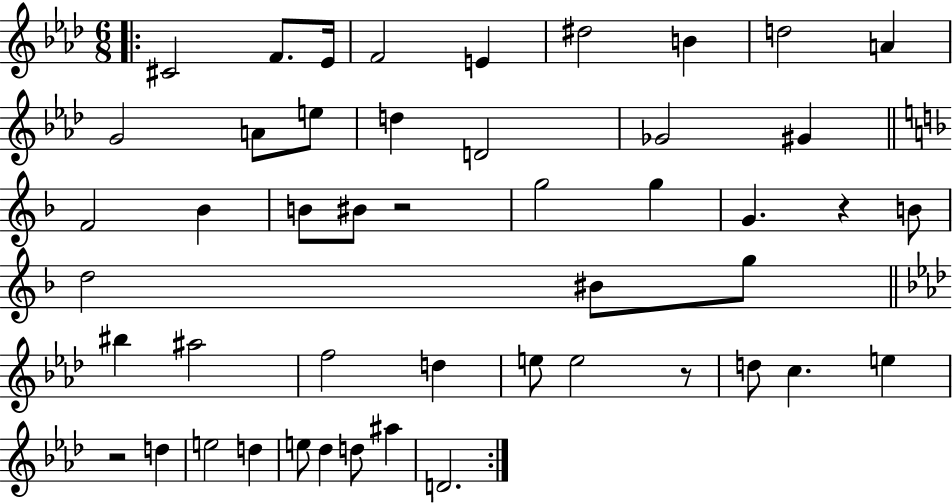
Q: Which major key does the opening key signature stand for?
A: Ab major